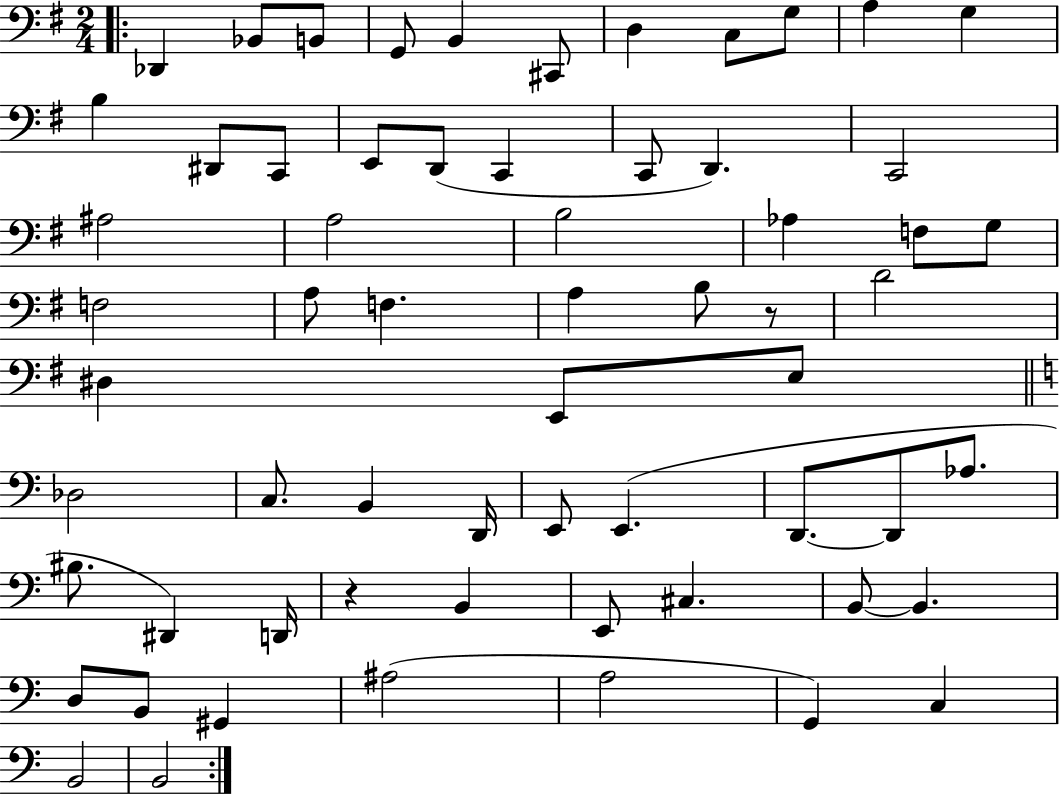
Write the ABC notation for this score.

X:1
T:
M:2/4
L:1/8
K:G clef=bass
|: _D,,2 _B,, =B,, | G,, B,,2 ^C,, | D,2 C, G, | A,2 G,2 |
B,2 ^D,, C,, | E,, (D,, C,,2 | C,, D,,3) | C,,4 |
^A,4 | A,4 | B,4 | _A,2 =F, G, |
=F,4 | A, =F,3 | A,2 B, z | D4 |
^D,2 E,, E, ||
K:Am clef=bass
_D,4 | C,3/2 B,,2 D,,/2 | E,, (E,,3 | D,,3/2- D,, _A,3/2 |
^B,3/2 ^D,,2) =D,,/2 | z2 B,,2 | E,, ^C,3 | B,,- B,,3 |
D, B,, ^G,,2 | (^A,4 | A,4 | G,,2) C,2 |
B,,4 | B,,4 :|